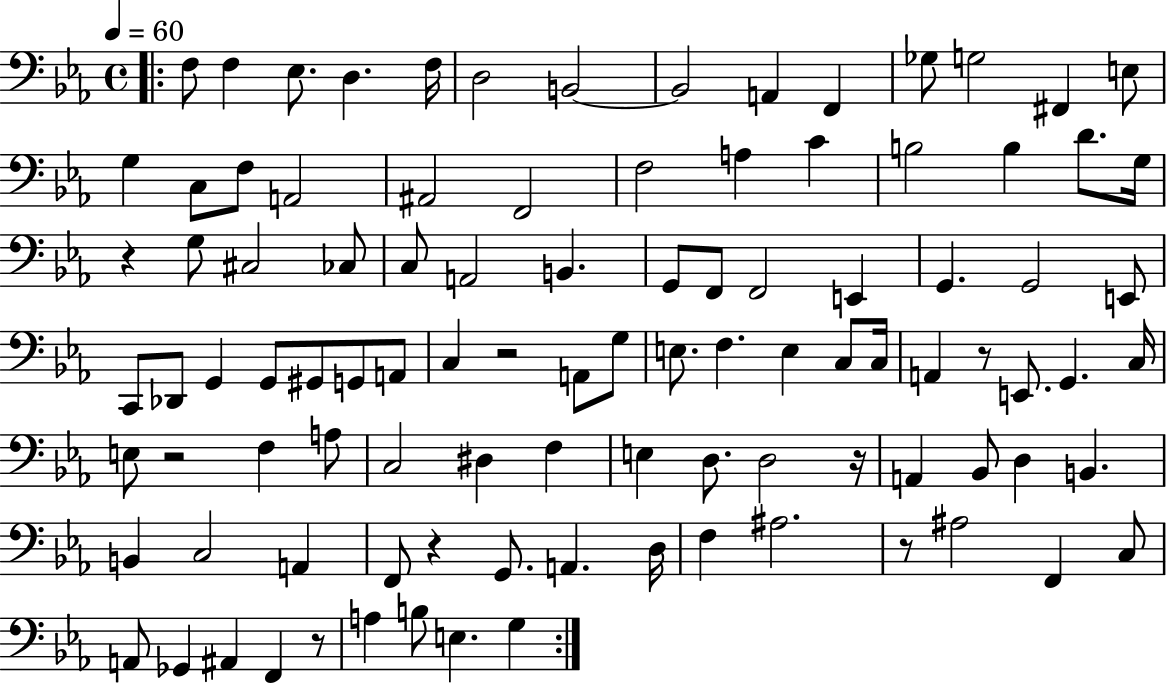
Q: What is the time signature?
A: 4/4